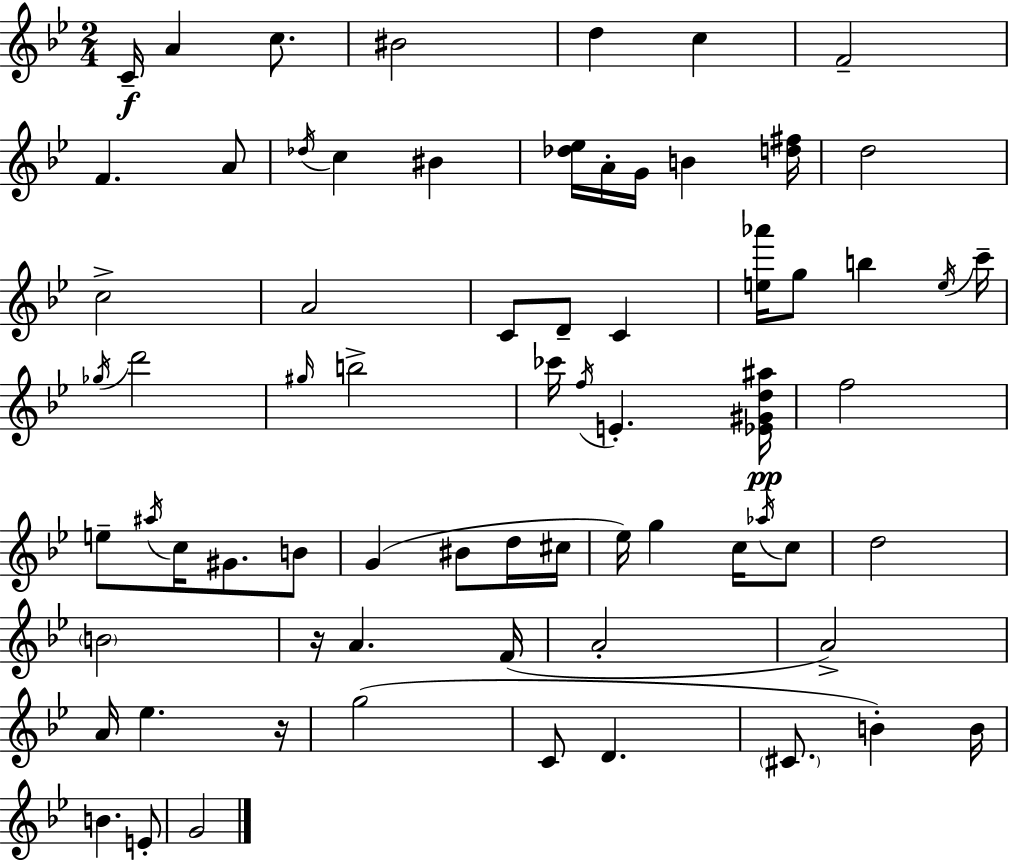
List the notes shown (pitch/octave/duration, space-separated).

C4/s A4/q C5/e. B#4/h D5/q C5/q F4/h F4/q. A4/e {Db5/s} C5/q B#4/q [Db5,Eb5]/s A4/s G4/s B4/q [D5,F#5]/s D5/h C5/h A4/h C4/e D4/e C4/q [E5,Ab6]/s G5/e B5/q {E5/s} C6/s {Gb5/s} D6/h {G#5/s} B5/h Cb6/s {F5/s} E4/q. [Eb4,G#4,D5,A#5]/s F5/h E5/e {A#5/s} C5/s G#4/e. B4/e G4/q B#4/e D5/s C#5/s Eb5/s G5/q C5/s {Ab5/s} C5/e D5/h B4/h R/s A4/q. F4/s A4/h A4/h A4/s Eb5/q. R/s G5/h C4/e D4/q. C#4/e. B4/q B4/s B4/q. E4/e G4/h